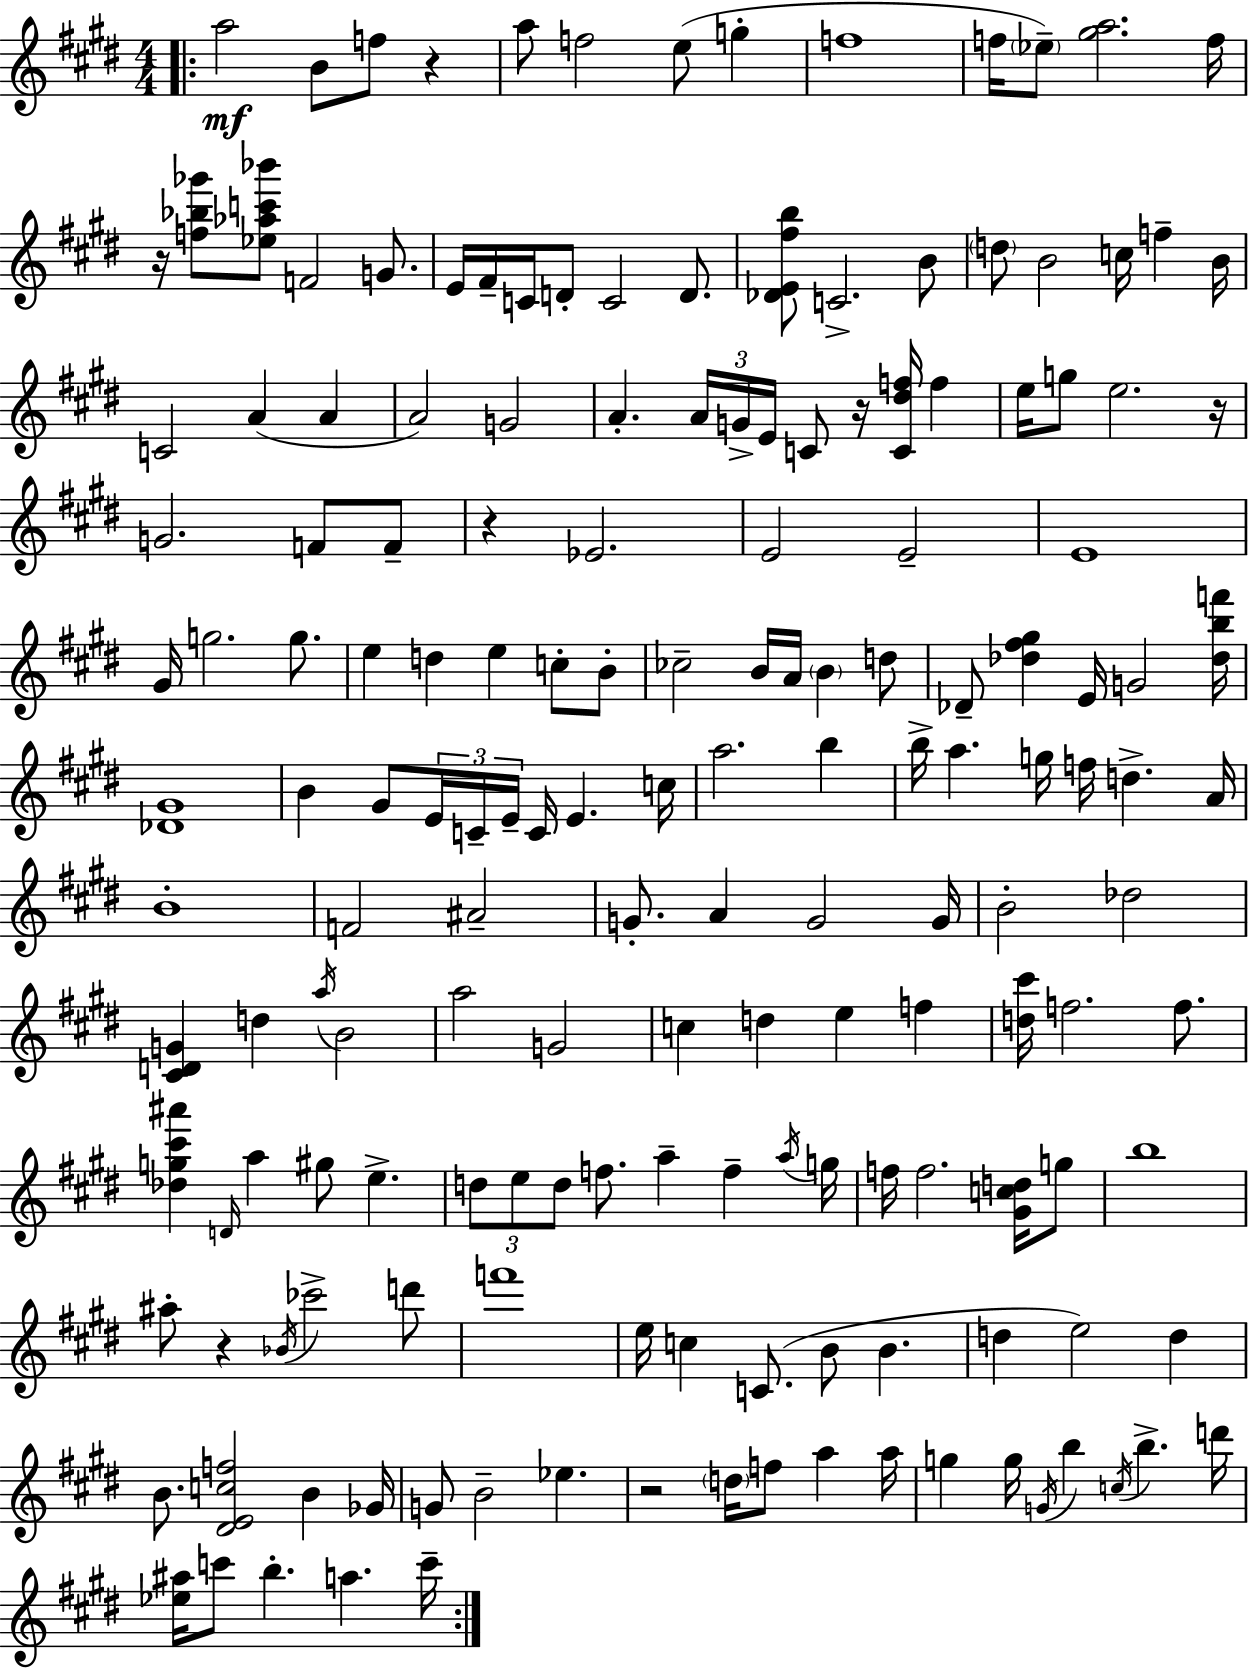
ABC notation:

X:1
T:
M:4/4
L:1/8
K:E
|: !mf!a4 B =f z2 | a =f4 (e .=g2 | =f8 | =f/2 !tenuto!_e) [ga]6 =f/2 |
z/2 [=f_b_g'] [_e_a=c'_b'] =F4 =G3/2 | E/2 !tenuto!F/2 =C/2 .=D =C4 =D3/2 | [_DEfb] !accent!=C6 B | =d B4 =c/2 !tenuto!=f2 B/2 |
=C4 (A2 A2 | A4) =G4 | .A3 (3A/2 !accent!=G/2 E/2 =C z/2 [=Cd=f]/2 =f2 | e/2 =g e6 z/2 |
=G6 =F !tenuto!=F | z2 _E6 | E4 !tenuto!E4 | E8 |
G/2 =g6 =g3/2 | e2 =d2 e2 .=c .B | !tenuto!_c4 B/2 A/2 B2 =d | !tenuto!_D [_dfg]2 E/2 =G4 [_db=f']/2 |
[_DG]8 | B2 G (3E/2 !tenuto!=C/2 !tenuto!E/2 =C/2 E3 =c/2 | a6 b2 | !accent!b/2 a3 =g/2 =f/2 !accent!=d3 A/2 |
.B8 | =F4 !tenuto!^A4 | .=G3/2 A2 =G4 =G/2 | .B4 _d4 |
[C=D=G]2 =d2 {/a/2} B4 | a4 =G4 | =c2 =d2 e2 =f2 | [=dc']/2 =f6 =f3/2 |
[_d=gc'^a']2 {=D/2} =a2 ^g !accent!e3 | (3=d e =d =f3/2 !tenuto!a2 !tenuto!=f2 {/a/2} =g/2 | =f/2 =f6 [G=c=d]/2 =g | b8 |
.^a z2 {/_B/2} !accent!_c'4 =d' | =f'8 | e/2 =c2 (=C3/2 B B3 | =d2 e4) =d2 |
B3/2 [DE=c=f]4 B2 _G/2 | =G !tenuto!B4 _e3 | z4 =d/2 =f a2 a/2 | =g2 =g/2 {/=G/2} b2 {/=c/2} !accent!b3 =d'/2 |
[_e^a]/2 =c' .b3 =a3 !tenuto!=c'/2 :|